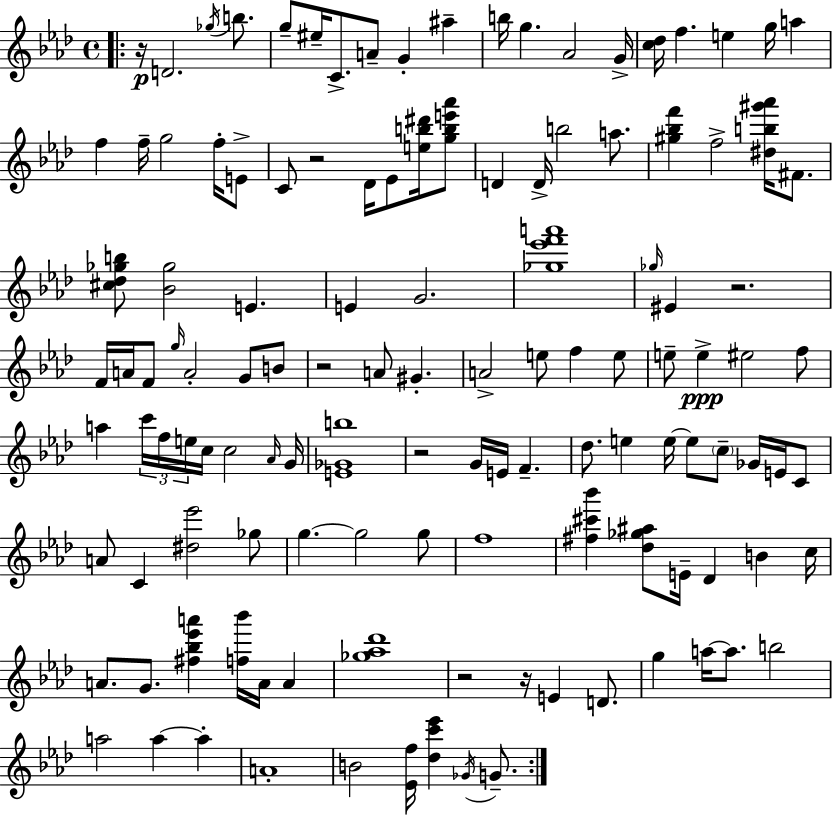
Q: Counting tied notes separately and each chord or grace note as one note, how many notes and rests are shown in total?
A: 124